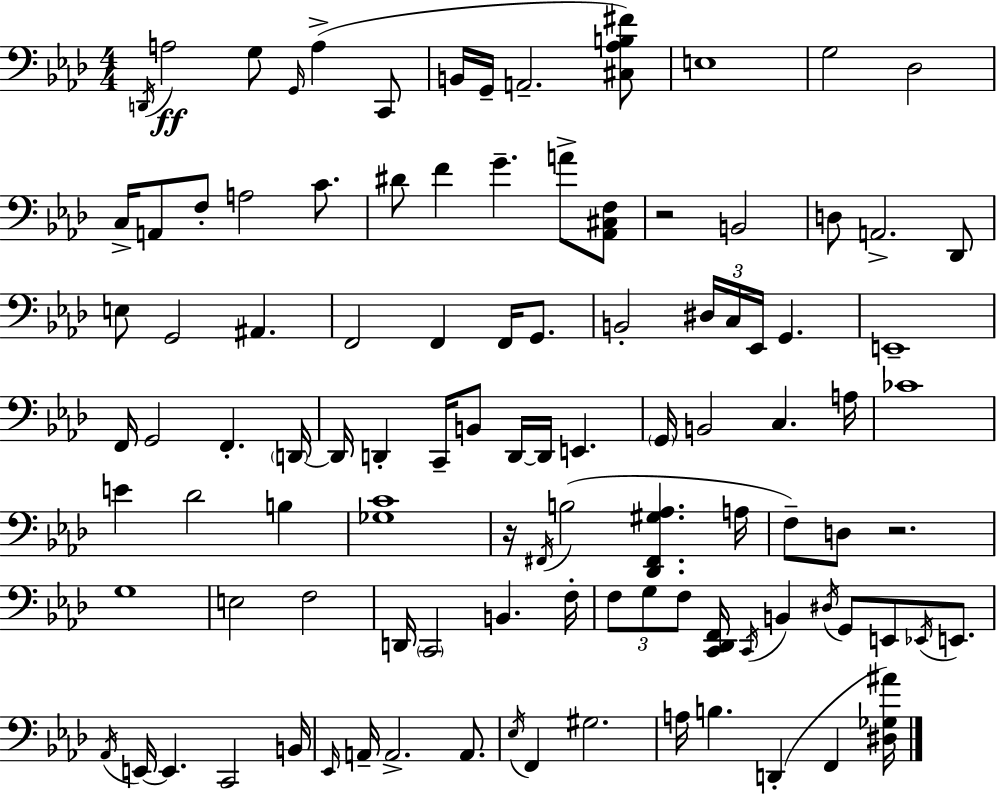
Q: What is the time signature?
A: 4/4